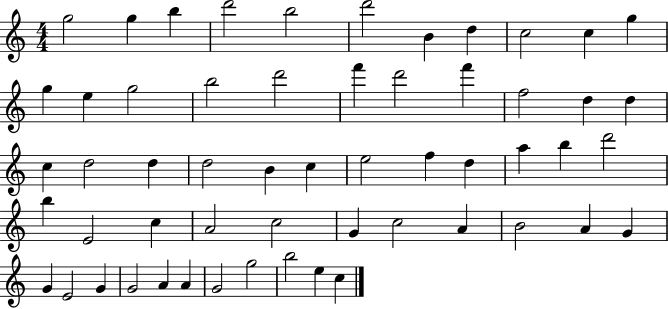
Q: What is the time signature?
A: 4/4